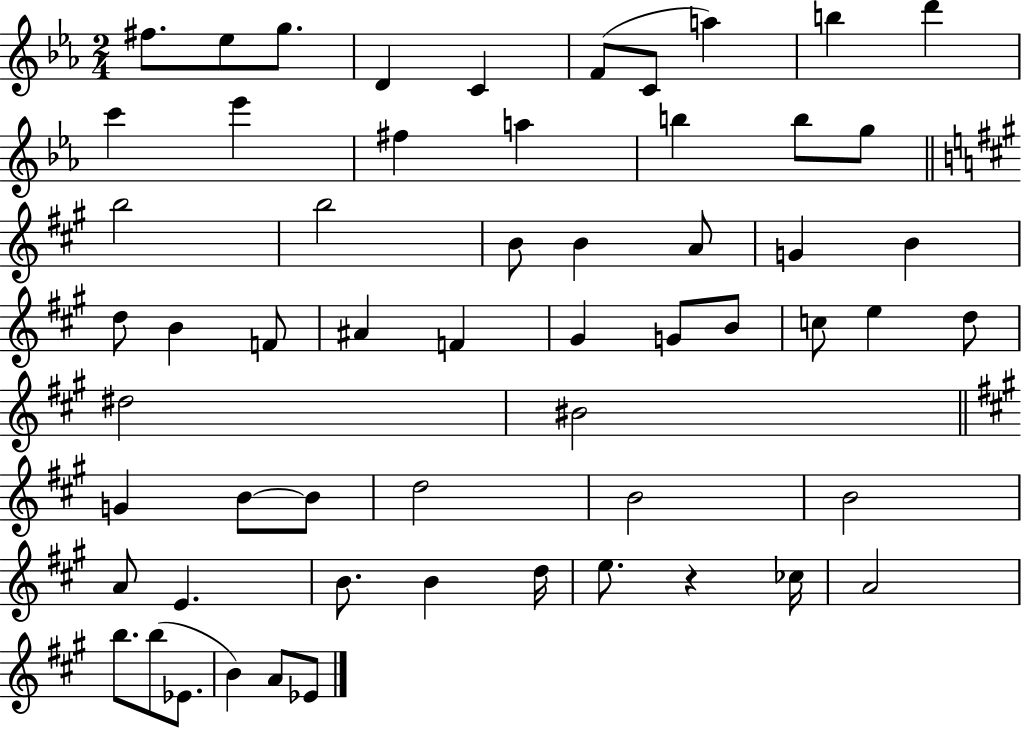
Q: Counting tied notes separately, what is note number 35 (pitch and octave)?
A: D5